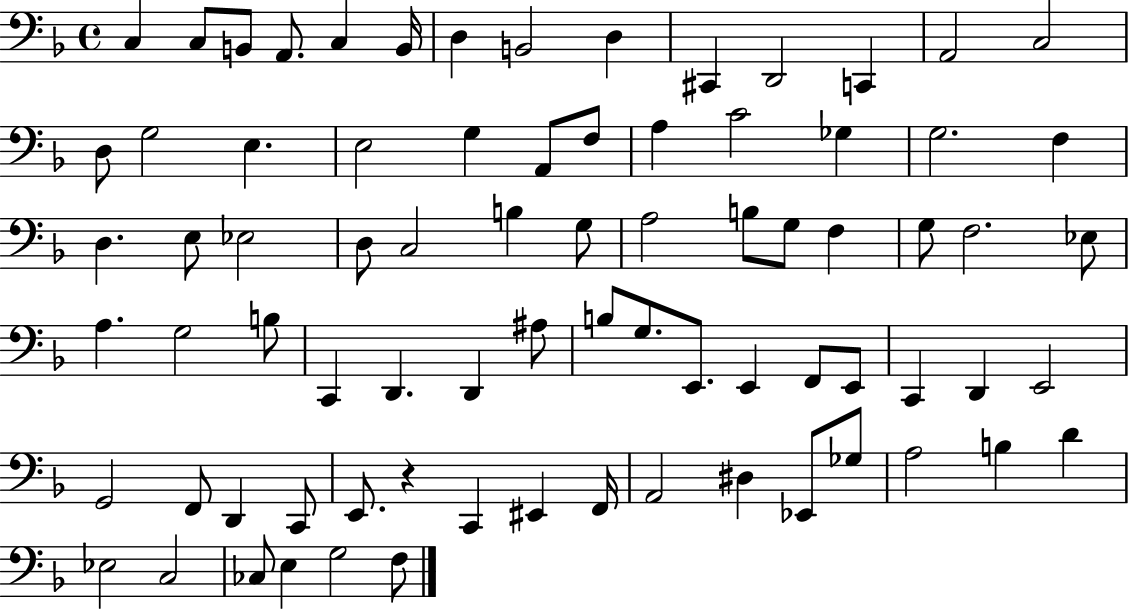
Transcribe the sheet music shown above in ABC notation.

X:1
T:
M:C
L:1/8
K:F clef=bass
C,2 C, =B,, A,,3/2 C,2 =B,,/2 | D,2 =B,,4 D,2 | ^C,,2 D,,4 =C,,2 | A,,4 C,4 |
D, G,4 E,3 | E,4 G,2 A,, F, | A,2 C4 _G,2 | G,6 F,2 |
D,3 E, _E,4 | D, C,4 =B,2 G, | A,4 =B, G, F,2 | G, F,6 _E, |
A,3 G,4 =B, | C,,2 D,,3 D,,2 ^A, | =B, G,3/2 E,,3/2 E,,2 F,, E,, | C,,2 D,,2 E,,4 |
G,,4 F,, D,,2 C,, | E,,3/2 z2 C,,2 ^E,,2 F,,/2 | A,,4 ^D,2 _E,, _G, | A,4 =B,2 D2 |
_E,4 C,4 | _C, E,2 G,4 F, |]